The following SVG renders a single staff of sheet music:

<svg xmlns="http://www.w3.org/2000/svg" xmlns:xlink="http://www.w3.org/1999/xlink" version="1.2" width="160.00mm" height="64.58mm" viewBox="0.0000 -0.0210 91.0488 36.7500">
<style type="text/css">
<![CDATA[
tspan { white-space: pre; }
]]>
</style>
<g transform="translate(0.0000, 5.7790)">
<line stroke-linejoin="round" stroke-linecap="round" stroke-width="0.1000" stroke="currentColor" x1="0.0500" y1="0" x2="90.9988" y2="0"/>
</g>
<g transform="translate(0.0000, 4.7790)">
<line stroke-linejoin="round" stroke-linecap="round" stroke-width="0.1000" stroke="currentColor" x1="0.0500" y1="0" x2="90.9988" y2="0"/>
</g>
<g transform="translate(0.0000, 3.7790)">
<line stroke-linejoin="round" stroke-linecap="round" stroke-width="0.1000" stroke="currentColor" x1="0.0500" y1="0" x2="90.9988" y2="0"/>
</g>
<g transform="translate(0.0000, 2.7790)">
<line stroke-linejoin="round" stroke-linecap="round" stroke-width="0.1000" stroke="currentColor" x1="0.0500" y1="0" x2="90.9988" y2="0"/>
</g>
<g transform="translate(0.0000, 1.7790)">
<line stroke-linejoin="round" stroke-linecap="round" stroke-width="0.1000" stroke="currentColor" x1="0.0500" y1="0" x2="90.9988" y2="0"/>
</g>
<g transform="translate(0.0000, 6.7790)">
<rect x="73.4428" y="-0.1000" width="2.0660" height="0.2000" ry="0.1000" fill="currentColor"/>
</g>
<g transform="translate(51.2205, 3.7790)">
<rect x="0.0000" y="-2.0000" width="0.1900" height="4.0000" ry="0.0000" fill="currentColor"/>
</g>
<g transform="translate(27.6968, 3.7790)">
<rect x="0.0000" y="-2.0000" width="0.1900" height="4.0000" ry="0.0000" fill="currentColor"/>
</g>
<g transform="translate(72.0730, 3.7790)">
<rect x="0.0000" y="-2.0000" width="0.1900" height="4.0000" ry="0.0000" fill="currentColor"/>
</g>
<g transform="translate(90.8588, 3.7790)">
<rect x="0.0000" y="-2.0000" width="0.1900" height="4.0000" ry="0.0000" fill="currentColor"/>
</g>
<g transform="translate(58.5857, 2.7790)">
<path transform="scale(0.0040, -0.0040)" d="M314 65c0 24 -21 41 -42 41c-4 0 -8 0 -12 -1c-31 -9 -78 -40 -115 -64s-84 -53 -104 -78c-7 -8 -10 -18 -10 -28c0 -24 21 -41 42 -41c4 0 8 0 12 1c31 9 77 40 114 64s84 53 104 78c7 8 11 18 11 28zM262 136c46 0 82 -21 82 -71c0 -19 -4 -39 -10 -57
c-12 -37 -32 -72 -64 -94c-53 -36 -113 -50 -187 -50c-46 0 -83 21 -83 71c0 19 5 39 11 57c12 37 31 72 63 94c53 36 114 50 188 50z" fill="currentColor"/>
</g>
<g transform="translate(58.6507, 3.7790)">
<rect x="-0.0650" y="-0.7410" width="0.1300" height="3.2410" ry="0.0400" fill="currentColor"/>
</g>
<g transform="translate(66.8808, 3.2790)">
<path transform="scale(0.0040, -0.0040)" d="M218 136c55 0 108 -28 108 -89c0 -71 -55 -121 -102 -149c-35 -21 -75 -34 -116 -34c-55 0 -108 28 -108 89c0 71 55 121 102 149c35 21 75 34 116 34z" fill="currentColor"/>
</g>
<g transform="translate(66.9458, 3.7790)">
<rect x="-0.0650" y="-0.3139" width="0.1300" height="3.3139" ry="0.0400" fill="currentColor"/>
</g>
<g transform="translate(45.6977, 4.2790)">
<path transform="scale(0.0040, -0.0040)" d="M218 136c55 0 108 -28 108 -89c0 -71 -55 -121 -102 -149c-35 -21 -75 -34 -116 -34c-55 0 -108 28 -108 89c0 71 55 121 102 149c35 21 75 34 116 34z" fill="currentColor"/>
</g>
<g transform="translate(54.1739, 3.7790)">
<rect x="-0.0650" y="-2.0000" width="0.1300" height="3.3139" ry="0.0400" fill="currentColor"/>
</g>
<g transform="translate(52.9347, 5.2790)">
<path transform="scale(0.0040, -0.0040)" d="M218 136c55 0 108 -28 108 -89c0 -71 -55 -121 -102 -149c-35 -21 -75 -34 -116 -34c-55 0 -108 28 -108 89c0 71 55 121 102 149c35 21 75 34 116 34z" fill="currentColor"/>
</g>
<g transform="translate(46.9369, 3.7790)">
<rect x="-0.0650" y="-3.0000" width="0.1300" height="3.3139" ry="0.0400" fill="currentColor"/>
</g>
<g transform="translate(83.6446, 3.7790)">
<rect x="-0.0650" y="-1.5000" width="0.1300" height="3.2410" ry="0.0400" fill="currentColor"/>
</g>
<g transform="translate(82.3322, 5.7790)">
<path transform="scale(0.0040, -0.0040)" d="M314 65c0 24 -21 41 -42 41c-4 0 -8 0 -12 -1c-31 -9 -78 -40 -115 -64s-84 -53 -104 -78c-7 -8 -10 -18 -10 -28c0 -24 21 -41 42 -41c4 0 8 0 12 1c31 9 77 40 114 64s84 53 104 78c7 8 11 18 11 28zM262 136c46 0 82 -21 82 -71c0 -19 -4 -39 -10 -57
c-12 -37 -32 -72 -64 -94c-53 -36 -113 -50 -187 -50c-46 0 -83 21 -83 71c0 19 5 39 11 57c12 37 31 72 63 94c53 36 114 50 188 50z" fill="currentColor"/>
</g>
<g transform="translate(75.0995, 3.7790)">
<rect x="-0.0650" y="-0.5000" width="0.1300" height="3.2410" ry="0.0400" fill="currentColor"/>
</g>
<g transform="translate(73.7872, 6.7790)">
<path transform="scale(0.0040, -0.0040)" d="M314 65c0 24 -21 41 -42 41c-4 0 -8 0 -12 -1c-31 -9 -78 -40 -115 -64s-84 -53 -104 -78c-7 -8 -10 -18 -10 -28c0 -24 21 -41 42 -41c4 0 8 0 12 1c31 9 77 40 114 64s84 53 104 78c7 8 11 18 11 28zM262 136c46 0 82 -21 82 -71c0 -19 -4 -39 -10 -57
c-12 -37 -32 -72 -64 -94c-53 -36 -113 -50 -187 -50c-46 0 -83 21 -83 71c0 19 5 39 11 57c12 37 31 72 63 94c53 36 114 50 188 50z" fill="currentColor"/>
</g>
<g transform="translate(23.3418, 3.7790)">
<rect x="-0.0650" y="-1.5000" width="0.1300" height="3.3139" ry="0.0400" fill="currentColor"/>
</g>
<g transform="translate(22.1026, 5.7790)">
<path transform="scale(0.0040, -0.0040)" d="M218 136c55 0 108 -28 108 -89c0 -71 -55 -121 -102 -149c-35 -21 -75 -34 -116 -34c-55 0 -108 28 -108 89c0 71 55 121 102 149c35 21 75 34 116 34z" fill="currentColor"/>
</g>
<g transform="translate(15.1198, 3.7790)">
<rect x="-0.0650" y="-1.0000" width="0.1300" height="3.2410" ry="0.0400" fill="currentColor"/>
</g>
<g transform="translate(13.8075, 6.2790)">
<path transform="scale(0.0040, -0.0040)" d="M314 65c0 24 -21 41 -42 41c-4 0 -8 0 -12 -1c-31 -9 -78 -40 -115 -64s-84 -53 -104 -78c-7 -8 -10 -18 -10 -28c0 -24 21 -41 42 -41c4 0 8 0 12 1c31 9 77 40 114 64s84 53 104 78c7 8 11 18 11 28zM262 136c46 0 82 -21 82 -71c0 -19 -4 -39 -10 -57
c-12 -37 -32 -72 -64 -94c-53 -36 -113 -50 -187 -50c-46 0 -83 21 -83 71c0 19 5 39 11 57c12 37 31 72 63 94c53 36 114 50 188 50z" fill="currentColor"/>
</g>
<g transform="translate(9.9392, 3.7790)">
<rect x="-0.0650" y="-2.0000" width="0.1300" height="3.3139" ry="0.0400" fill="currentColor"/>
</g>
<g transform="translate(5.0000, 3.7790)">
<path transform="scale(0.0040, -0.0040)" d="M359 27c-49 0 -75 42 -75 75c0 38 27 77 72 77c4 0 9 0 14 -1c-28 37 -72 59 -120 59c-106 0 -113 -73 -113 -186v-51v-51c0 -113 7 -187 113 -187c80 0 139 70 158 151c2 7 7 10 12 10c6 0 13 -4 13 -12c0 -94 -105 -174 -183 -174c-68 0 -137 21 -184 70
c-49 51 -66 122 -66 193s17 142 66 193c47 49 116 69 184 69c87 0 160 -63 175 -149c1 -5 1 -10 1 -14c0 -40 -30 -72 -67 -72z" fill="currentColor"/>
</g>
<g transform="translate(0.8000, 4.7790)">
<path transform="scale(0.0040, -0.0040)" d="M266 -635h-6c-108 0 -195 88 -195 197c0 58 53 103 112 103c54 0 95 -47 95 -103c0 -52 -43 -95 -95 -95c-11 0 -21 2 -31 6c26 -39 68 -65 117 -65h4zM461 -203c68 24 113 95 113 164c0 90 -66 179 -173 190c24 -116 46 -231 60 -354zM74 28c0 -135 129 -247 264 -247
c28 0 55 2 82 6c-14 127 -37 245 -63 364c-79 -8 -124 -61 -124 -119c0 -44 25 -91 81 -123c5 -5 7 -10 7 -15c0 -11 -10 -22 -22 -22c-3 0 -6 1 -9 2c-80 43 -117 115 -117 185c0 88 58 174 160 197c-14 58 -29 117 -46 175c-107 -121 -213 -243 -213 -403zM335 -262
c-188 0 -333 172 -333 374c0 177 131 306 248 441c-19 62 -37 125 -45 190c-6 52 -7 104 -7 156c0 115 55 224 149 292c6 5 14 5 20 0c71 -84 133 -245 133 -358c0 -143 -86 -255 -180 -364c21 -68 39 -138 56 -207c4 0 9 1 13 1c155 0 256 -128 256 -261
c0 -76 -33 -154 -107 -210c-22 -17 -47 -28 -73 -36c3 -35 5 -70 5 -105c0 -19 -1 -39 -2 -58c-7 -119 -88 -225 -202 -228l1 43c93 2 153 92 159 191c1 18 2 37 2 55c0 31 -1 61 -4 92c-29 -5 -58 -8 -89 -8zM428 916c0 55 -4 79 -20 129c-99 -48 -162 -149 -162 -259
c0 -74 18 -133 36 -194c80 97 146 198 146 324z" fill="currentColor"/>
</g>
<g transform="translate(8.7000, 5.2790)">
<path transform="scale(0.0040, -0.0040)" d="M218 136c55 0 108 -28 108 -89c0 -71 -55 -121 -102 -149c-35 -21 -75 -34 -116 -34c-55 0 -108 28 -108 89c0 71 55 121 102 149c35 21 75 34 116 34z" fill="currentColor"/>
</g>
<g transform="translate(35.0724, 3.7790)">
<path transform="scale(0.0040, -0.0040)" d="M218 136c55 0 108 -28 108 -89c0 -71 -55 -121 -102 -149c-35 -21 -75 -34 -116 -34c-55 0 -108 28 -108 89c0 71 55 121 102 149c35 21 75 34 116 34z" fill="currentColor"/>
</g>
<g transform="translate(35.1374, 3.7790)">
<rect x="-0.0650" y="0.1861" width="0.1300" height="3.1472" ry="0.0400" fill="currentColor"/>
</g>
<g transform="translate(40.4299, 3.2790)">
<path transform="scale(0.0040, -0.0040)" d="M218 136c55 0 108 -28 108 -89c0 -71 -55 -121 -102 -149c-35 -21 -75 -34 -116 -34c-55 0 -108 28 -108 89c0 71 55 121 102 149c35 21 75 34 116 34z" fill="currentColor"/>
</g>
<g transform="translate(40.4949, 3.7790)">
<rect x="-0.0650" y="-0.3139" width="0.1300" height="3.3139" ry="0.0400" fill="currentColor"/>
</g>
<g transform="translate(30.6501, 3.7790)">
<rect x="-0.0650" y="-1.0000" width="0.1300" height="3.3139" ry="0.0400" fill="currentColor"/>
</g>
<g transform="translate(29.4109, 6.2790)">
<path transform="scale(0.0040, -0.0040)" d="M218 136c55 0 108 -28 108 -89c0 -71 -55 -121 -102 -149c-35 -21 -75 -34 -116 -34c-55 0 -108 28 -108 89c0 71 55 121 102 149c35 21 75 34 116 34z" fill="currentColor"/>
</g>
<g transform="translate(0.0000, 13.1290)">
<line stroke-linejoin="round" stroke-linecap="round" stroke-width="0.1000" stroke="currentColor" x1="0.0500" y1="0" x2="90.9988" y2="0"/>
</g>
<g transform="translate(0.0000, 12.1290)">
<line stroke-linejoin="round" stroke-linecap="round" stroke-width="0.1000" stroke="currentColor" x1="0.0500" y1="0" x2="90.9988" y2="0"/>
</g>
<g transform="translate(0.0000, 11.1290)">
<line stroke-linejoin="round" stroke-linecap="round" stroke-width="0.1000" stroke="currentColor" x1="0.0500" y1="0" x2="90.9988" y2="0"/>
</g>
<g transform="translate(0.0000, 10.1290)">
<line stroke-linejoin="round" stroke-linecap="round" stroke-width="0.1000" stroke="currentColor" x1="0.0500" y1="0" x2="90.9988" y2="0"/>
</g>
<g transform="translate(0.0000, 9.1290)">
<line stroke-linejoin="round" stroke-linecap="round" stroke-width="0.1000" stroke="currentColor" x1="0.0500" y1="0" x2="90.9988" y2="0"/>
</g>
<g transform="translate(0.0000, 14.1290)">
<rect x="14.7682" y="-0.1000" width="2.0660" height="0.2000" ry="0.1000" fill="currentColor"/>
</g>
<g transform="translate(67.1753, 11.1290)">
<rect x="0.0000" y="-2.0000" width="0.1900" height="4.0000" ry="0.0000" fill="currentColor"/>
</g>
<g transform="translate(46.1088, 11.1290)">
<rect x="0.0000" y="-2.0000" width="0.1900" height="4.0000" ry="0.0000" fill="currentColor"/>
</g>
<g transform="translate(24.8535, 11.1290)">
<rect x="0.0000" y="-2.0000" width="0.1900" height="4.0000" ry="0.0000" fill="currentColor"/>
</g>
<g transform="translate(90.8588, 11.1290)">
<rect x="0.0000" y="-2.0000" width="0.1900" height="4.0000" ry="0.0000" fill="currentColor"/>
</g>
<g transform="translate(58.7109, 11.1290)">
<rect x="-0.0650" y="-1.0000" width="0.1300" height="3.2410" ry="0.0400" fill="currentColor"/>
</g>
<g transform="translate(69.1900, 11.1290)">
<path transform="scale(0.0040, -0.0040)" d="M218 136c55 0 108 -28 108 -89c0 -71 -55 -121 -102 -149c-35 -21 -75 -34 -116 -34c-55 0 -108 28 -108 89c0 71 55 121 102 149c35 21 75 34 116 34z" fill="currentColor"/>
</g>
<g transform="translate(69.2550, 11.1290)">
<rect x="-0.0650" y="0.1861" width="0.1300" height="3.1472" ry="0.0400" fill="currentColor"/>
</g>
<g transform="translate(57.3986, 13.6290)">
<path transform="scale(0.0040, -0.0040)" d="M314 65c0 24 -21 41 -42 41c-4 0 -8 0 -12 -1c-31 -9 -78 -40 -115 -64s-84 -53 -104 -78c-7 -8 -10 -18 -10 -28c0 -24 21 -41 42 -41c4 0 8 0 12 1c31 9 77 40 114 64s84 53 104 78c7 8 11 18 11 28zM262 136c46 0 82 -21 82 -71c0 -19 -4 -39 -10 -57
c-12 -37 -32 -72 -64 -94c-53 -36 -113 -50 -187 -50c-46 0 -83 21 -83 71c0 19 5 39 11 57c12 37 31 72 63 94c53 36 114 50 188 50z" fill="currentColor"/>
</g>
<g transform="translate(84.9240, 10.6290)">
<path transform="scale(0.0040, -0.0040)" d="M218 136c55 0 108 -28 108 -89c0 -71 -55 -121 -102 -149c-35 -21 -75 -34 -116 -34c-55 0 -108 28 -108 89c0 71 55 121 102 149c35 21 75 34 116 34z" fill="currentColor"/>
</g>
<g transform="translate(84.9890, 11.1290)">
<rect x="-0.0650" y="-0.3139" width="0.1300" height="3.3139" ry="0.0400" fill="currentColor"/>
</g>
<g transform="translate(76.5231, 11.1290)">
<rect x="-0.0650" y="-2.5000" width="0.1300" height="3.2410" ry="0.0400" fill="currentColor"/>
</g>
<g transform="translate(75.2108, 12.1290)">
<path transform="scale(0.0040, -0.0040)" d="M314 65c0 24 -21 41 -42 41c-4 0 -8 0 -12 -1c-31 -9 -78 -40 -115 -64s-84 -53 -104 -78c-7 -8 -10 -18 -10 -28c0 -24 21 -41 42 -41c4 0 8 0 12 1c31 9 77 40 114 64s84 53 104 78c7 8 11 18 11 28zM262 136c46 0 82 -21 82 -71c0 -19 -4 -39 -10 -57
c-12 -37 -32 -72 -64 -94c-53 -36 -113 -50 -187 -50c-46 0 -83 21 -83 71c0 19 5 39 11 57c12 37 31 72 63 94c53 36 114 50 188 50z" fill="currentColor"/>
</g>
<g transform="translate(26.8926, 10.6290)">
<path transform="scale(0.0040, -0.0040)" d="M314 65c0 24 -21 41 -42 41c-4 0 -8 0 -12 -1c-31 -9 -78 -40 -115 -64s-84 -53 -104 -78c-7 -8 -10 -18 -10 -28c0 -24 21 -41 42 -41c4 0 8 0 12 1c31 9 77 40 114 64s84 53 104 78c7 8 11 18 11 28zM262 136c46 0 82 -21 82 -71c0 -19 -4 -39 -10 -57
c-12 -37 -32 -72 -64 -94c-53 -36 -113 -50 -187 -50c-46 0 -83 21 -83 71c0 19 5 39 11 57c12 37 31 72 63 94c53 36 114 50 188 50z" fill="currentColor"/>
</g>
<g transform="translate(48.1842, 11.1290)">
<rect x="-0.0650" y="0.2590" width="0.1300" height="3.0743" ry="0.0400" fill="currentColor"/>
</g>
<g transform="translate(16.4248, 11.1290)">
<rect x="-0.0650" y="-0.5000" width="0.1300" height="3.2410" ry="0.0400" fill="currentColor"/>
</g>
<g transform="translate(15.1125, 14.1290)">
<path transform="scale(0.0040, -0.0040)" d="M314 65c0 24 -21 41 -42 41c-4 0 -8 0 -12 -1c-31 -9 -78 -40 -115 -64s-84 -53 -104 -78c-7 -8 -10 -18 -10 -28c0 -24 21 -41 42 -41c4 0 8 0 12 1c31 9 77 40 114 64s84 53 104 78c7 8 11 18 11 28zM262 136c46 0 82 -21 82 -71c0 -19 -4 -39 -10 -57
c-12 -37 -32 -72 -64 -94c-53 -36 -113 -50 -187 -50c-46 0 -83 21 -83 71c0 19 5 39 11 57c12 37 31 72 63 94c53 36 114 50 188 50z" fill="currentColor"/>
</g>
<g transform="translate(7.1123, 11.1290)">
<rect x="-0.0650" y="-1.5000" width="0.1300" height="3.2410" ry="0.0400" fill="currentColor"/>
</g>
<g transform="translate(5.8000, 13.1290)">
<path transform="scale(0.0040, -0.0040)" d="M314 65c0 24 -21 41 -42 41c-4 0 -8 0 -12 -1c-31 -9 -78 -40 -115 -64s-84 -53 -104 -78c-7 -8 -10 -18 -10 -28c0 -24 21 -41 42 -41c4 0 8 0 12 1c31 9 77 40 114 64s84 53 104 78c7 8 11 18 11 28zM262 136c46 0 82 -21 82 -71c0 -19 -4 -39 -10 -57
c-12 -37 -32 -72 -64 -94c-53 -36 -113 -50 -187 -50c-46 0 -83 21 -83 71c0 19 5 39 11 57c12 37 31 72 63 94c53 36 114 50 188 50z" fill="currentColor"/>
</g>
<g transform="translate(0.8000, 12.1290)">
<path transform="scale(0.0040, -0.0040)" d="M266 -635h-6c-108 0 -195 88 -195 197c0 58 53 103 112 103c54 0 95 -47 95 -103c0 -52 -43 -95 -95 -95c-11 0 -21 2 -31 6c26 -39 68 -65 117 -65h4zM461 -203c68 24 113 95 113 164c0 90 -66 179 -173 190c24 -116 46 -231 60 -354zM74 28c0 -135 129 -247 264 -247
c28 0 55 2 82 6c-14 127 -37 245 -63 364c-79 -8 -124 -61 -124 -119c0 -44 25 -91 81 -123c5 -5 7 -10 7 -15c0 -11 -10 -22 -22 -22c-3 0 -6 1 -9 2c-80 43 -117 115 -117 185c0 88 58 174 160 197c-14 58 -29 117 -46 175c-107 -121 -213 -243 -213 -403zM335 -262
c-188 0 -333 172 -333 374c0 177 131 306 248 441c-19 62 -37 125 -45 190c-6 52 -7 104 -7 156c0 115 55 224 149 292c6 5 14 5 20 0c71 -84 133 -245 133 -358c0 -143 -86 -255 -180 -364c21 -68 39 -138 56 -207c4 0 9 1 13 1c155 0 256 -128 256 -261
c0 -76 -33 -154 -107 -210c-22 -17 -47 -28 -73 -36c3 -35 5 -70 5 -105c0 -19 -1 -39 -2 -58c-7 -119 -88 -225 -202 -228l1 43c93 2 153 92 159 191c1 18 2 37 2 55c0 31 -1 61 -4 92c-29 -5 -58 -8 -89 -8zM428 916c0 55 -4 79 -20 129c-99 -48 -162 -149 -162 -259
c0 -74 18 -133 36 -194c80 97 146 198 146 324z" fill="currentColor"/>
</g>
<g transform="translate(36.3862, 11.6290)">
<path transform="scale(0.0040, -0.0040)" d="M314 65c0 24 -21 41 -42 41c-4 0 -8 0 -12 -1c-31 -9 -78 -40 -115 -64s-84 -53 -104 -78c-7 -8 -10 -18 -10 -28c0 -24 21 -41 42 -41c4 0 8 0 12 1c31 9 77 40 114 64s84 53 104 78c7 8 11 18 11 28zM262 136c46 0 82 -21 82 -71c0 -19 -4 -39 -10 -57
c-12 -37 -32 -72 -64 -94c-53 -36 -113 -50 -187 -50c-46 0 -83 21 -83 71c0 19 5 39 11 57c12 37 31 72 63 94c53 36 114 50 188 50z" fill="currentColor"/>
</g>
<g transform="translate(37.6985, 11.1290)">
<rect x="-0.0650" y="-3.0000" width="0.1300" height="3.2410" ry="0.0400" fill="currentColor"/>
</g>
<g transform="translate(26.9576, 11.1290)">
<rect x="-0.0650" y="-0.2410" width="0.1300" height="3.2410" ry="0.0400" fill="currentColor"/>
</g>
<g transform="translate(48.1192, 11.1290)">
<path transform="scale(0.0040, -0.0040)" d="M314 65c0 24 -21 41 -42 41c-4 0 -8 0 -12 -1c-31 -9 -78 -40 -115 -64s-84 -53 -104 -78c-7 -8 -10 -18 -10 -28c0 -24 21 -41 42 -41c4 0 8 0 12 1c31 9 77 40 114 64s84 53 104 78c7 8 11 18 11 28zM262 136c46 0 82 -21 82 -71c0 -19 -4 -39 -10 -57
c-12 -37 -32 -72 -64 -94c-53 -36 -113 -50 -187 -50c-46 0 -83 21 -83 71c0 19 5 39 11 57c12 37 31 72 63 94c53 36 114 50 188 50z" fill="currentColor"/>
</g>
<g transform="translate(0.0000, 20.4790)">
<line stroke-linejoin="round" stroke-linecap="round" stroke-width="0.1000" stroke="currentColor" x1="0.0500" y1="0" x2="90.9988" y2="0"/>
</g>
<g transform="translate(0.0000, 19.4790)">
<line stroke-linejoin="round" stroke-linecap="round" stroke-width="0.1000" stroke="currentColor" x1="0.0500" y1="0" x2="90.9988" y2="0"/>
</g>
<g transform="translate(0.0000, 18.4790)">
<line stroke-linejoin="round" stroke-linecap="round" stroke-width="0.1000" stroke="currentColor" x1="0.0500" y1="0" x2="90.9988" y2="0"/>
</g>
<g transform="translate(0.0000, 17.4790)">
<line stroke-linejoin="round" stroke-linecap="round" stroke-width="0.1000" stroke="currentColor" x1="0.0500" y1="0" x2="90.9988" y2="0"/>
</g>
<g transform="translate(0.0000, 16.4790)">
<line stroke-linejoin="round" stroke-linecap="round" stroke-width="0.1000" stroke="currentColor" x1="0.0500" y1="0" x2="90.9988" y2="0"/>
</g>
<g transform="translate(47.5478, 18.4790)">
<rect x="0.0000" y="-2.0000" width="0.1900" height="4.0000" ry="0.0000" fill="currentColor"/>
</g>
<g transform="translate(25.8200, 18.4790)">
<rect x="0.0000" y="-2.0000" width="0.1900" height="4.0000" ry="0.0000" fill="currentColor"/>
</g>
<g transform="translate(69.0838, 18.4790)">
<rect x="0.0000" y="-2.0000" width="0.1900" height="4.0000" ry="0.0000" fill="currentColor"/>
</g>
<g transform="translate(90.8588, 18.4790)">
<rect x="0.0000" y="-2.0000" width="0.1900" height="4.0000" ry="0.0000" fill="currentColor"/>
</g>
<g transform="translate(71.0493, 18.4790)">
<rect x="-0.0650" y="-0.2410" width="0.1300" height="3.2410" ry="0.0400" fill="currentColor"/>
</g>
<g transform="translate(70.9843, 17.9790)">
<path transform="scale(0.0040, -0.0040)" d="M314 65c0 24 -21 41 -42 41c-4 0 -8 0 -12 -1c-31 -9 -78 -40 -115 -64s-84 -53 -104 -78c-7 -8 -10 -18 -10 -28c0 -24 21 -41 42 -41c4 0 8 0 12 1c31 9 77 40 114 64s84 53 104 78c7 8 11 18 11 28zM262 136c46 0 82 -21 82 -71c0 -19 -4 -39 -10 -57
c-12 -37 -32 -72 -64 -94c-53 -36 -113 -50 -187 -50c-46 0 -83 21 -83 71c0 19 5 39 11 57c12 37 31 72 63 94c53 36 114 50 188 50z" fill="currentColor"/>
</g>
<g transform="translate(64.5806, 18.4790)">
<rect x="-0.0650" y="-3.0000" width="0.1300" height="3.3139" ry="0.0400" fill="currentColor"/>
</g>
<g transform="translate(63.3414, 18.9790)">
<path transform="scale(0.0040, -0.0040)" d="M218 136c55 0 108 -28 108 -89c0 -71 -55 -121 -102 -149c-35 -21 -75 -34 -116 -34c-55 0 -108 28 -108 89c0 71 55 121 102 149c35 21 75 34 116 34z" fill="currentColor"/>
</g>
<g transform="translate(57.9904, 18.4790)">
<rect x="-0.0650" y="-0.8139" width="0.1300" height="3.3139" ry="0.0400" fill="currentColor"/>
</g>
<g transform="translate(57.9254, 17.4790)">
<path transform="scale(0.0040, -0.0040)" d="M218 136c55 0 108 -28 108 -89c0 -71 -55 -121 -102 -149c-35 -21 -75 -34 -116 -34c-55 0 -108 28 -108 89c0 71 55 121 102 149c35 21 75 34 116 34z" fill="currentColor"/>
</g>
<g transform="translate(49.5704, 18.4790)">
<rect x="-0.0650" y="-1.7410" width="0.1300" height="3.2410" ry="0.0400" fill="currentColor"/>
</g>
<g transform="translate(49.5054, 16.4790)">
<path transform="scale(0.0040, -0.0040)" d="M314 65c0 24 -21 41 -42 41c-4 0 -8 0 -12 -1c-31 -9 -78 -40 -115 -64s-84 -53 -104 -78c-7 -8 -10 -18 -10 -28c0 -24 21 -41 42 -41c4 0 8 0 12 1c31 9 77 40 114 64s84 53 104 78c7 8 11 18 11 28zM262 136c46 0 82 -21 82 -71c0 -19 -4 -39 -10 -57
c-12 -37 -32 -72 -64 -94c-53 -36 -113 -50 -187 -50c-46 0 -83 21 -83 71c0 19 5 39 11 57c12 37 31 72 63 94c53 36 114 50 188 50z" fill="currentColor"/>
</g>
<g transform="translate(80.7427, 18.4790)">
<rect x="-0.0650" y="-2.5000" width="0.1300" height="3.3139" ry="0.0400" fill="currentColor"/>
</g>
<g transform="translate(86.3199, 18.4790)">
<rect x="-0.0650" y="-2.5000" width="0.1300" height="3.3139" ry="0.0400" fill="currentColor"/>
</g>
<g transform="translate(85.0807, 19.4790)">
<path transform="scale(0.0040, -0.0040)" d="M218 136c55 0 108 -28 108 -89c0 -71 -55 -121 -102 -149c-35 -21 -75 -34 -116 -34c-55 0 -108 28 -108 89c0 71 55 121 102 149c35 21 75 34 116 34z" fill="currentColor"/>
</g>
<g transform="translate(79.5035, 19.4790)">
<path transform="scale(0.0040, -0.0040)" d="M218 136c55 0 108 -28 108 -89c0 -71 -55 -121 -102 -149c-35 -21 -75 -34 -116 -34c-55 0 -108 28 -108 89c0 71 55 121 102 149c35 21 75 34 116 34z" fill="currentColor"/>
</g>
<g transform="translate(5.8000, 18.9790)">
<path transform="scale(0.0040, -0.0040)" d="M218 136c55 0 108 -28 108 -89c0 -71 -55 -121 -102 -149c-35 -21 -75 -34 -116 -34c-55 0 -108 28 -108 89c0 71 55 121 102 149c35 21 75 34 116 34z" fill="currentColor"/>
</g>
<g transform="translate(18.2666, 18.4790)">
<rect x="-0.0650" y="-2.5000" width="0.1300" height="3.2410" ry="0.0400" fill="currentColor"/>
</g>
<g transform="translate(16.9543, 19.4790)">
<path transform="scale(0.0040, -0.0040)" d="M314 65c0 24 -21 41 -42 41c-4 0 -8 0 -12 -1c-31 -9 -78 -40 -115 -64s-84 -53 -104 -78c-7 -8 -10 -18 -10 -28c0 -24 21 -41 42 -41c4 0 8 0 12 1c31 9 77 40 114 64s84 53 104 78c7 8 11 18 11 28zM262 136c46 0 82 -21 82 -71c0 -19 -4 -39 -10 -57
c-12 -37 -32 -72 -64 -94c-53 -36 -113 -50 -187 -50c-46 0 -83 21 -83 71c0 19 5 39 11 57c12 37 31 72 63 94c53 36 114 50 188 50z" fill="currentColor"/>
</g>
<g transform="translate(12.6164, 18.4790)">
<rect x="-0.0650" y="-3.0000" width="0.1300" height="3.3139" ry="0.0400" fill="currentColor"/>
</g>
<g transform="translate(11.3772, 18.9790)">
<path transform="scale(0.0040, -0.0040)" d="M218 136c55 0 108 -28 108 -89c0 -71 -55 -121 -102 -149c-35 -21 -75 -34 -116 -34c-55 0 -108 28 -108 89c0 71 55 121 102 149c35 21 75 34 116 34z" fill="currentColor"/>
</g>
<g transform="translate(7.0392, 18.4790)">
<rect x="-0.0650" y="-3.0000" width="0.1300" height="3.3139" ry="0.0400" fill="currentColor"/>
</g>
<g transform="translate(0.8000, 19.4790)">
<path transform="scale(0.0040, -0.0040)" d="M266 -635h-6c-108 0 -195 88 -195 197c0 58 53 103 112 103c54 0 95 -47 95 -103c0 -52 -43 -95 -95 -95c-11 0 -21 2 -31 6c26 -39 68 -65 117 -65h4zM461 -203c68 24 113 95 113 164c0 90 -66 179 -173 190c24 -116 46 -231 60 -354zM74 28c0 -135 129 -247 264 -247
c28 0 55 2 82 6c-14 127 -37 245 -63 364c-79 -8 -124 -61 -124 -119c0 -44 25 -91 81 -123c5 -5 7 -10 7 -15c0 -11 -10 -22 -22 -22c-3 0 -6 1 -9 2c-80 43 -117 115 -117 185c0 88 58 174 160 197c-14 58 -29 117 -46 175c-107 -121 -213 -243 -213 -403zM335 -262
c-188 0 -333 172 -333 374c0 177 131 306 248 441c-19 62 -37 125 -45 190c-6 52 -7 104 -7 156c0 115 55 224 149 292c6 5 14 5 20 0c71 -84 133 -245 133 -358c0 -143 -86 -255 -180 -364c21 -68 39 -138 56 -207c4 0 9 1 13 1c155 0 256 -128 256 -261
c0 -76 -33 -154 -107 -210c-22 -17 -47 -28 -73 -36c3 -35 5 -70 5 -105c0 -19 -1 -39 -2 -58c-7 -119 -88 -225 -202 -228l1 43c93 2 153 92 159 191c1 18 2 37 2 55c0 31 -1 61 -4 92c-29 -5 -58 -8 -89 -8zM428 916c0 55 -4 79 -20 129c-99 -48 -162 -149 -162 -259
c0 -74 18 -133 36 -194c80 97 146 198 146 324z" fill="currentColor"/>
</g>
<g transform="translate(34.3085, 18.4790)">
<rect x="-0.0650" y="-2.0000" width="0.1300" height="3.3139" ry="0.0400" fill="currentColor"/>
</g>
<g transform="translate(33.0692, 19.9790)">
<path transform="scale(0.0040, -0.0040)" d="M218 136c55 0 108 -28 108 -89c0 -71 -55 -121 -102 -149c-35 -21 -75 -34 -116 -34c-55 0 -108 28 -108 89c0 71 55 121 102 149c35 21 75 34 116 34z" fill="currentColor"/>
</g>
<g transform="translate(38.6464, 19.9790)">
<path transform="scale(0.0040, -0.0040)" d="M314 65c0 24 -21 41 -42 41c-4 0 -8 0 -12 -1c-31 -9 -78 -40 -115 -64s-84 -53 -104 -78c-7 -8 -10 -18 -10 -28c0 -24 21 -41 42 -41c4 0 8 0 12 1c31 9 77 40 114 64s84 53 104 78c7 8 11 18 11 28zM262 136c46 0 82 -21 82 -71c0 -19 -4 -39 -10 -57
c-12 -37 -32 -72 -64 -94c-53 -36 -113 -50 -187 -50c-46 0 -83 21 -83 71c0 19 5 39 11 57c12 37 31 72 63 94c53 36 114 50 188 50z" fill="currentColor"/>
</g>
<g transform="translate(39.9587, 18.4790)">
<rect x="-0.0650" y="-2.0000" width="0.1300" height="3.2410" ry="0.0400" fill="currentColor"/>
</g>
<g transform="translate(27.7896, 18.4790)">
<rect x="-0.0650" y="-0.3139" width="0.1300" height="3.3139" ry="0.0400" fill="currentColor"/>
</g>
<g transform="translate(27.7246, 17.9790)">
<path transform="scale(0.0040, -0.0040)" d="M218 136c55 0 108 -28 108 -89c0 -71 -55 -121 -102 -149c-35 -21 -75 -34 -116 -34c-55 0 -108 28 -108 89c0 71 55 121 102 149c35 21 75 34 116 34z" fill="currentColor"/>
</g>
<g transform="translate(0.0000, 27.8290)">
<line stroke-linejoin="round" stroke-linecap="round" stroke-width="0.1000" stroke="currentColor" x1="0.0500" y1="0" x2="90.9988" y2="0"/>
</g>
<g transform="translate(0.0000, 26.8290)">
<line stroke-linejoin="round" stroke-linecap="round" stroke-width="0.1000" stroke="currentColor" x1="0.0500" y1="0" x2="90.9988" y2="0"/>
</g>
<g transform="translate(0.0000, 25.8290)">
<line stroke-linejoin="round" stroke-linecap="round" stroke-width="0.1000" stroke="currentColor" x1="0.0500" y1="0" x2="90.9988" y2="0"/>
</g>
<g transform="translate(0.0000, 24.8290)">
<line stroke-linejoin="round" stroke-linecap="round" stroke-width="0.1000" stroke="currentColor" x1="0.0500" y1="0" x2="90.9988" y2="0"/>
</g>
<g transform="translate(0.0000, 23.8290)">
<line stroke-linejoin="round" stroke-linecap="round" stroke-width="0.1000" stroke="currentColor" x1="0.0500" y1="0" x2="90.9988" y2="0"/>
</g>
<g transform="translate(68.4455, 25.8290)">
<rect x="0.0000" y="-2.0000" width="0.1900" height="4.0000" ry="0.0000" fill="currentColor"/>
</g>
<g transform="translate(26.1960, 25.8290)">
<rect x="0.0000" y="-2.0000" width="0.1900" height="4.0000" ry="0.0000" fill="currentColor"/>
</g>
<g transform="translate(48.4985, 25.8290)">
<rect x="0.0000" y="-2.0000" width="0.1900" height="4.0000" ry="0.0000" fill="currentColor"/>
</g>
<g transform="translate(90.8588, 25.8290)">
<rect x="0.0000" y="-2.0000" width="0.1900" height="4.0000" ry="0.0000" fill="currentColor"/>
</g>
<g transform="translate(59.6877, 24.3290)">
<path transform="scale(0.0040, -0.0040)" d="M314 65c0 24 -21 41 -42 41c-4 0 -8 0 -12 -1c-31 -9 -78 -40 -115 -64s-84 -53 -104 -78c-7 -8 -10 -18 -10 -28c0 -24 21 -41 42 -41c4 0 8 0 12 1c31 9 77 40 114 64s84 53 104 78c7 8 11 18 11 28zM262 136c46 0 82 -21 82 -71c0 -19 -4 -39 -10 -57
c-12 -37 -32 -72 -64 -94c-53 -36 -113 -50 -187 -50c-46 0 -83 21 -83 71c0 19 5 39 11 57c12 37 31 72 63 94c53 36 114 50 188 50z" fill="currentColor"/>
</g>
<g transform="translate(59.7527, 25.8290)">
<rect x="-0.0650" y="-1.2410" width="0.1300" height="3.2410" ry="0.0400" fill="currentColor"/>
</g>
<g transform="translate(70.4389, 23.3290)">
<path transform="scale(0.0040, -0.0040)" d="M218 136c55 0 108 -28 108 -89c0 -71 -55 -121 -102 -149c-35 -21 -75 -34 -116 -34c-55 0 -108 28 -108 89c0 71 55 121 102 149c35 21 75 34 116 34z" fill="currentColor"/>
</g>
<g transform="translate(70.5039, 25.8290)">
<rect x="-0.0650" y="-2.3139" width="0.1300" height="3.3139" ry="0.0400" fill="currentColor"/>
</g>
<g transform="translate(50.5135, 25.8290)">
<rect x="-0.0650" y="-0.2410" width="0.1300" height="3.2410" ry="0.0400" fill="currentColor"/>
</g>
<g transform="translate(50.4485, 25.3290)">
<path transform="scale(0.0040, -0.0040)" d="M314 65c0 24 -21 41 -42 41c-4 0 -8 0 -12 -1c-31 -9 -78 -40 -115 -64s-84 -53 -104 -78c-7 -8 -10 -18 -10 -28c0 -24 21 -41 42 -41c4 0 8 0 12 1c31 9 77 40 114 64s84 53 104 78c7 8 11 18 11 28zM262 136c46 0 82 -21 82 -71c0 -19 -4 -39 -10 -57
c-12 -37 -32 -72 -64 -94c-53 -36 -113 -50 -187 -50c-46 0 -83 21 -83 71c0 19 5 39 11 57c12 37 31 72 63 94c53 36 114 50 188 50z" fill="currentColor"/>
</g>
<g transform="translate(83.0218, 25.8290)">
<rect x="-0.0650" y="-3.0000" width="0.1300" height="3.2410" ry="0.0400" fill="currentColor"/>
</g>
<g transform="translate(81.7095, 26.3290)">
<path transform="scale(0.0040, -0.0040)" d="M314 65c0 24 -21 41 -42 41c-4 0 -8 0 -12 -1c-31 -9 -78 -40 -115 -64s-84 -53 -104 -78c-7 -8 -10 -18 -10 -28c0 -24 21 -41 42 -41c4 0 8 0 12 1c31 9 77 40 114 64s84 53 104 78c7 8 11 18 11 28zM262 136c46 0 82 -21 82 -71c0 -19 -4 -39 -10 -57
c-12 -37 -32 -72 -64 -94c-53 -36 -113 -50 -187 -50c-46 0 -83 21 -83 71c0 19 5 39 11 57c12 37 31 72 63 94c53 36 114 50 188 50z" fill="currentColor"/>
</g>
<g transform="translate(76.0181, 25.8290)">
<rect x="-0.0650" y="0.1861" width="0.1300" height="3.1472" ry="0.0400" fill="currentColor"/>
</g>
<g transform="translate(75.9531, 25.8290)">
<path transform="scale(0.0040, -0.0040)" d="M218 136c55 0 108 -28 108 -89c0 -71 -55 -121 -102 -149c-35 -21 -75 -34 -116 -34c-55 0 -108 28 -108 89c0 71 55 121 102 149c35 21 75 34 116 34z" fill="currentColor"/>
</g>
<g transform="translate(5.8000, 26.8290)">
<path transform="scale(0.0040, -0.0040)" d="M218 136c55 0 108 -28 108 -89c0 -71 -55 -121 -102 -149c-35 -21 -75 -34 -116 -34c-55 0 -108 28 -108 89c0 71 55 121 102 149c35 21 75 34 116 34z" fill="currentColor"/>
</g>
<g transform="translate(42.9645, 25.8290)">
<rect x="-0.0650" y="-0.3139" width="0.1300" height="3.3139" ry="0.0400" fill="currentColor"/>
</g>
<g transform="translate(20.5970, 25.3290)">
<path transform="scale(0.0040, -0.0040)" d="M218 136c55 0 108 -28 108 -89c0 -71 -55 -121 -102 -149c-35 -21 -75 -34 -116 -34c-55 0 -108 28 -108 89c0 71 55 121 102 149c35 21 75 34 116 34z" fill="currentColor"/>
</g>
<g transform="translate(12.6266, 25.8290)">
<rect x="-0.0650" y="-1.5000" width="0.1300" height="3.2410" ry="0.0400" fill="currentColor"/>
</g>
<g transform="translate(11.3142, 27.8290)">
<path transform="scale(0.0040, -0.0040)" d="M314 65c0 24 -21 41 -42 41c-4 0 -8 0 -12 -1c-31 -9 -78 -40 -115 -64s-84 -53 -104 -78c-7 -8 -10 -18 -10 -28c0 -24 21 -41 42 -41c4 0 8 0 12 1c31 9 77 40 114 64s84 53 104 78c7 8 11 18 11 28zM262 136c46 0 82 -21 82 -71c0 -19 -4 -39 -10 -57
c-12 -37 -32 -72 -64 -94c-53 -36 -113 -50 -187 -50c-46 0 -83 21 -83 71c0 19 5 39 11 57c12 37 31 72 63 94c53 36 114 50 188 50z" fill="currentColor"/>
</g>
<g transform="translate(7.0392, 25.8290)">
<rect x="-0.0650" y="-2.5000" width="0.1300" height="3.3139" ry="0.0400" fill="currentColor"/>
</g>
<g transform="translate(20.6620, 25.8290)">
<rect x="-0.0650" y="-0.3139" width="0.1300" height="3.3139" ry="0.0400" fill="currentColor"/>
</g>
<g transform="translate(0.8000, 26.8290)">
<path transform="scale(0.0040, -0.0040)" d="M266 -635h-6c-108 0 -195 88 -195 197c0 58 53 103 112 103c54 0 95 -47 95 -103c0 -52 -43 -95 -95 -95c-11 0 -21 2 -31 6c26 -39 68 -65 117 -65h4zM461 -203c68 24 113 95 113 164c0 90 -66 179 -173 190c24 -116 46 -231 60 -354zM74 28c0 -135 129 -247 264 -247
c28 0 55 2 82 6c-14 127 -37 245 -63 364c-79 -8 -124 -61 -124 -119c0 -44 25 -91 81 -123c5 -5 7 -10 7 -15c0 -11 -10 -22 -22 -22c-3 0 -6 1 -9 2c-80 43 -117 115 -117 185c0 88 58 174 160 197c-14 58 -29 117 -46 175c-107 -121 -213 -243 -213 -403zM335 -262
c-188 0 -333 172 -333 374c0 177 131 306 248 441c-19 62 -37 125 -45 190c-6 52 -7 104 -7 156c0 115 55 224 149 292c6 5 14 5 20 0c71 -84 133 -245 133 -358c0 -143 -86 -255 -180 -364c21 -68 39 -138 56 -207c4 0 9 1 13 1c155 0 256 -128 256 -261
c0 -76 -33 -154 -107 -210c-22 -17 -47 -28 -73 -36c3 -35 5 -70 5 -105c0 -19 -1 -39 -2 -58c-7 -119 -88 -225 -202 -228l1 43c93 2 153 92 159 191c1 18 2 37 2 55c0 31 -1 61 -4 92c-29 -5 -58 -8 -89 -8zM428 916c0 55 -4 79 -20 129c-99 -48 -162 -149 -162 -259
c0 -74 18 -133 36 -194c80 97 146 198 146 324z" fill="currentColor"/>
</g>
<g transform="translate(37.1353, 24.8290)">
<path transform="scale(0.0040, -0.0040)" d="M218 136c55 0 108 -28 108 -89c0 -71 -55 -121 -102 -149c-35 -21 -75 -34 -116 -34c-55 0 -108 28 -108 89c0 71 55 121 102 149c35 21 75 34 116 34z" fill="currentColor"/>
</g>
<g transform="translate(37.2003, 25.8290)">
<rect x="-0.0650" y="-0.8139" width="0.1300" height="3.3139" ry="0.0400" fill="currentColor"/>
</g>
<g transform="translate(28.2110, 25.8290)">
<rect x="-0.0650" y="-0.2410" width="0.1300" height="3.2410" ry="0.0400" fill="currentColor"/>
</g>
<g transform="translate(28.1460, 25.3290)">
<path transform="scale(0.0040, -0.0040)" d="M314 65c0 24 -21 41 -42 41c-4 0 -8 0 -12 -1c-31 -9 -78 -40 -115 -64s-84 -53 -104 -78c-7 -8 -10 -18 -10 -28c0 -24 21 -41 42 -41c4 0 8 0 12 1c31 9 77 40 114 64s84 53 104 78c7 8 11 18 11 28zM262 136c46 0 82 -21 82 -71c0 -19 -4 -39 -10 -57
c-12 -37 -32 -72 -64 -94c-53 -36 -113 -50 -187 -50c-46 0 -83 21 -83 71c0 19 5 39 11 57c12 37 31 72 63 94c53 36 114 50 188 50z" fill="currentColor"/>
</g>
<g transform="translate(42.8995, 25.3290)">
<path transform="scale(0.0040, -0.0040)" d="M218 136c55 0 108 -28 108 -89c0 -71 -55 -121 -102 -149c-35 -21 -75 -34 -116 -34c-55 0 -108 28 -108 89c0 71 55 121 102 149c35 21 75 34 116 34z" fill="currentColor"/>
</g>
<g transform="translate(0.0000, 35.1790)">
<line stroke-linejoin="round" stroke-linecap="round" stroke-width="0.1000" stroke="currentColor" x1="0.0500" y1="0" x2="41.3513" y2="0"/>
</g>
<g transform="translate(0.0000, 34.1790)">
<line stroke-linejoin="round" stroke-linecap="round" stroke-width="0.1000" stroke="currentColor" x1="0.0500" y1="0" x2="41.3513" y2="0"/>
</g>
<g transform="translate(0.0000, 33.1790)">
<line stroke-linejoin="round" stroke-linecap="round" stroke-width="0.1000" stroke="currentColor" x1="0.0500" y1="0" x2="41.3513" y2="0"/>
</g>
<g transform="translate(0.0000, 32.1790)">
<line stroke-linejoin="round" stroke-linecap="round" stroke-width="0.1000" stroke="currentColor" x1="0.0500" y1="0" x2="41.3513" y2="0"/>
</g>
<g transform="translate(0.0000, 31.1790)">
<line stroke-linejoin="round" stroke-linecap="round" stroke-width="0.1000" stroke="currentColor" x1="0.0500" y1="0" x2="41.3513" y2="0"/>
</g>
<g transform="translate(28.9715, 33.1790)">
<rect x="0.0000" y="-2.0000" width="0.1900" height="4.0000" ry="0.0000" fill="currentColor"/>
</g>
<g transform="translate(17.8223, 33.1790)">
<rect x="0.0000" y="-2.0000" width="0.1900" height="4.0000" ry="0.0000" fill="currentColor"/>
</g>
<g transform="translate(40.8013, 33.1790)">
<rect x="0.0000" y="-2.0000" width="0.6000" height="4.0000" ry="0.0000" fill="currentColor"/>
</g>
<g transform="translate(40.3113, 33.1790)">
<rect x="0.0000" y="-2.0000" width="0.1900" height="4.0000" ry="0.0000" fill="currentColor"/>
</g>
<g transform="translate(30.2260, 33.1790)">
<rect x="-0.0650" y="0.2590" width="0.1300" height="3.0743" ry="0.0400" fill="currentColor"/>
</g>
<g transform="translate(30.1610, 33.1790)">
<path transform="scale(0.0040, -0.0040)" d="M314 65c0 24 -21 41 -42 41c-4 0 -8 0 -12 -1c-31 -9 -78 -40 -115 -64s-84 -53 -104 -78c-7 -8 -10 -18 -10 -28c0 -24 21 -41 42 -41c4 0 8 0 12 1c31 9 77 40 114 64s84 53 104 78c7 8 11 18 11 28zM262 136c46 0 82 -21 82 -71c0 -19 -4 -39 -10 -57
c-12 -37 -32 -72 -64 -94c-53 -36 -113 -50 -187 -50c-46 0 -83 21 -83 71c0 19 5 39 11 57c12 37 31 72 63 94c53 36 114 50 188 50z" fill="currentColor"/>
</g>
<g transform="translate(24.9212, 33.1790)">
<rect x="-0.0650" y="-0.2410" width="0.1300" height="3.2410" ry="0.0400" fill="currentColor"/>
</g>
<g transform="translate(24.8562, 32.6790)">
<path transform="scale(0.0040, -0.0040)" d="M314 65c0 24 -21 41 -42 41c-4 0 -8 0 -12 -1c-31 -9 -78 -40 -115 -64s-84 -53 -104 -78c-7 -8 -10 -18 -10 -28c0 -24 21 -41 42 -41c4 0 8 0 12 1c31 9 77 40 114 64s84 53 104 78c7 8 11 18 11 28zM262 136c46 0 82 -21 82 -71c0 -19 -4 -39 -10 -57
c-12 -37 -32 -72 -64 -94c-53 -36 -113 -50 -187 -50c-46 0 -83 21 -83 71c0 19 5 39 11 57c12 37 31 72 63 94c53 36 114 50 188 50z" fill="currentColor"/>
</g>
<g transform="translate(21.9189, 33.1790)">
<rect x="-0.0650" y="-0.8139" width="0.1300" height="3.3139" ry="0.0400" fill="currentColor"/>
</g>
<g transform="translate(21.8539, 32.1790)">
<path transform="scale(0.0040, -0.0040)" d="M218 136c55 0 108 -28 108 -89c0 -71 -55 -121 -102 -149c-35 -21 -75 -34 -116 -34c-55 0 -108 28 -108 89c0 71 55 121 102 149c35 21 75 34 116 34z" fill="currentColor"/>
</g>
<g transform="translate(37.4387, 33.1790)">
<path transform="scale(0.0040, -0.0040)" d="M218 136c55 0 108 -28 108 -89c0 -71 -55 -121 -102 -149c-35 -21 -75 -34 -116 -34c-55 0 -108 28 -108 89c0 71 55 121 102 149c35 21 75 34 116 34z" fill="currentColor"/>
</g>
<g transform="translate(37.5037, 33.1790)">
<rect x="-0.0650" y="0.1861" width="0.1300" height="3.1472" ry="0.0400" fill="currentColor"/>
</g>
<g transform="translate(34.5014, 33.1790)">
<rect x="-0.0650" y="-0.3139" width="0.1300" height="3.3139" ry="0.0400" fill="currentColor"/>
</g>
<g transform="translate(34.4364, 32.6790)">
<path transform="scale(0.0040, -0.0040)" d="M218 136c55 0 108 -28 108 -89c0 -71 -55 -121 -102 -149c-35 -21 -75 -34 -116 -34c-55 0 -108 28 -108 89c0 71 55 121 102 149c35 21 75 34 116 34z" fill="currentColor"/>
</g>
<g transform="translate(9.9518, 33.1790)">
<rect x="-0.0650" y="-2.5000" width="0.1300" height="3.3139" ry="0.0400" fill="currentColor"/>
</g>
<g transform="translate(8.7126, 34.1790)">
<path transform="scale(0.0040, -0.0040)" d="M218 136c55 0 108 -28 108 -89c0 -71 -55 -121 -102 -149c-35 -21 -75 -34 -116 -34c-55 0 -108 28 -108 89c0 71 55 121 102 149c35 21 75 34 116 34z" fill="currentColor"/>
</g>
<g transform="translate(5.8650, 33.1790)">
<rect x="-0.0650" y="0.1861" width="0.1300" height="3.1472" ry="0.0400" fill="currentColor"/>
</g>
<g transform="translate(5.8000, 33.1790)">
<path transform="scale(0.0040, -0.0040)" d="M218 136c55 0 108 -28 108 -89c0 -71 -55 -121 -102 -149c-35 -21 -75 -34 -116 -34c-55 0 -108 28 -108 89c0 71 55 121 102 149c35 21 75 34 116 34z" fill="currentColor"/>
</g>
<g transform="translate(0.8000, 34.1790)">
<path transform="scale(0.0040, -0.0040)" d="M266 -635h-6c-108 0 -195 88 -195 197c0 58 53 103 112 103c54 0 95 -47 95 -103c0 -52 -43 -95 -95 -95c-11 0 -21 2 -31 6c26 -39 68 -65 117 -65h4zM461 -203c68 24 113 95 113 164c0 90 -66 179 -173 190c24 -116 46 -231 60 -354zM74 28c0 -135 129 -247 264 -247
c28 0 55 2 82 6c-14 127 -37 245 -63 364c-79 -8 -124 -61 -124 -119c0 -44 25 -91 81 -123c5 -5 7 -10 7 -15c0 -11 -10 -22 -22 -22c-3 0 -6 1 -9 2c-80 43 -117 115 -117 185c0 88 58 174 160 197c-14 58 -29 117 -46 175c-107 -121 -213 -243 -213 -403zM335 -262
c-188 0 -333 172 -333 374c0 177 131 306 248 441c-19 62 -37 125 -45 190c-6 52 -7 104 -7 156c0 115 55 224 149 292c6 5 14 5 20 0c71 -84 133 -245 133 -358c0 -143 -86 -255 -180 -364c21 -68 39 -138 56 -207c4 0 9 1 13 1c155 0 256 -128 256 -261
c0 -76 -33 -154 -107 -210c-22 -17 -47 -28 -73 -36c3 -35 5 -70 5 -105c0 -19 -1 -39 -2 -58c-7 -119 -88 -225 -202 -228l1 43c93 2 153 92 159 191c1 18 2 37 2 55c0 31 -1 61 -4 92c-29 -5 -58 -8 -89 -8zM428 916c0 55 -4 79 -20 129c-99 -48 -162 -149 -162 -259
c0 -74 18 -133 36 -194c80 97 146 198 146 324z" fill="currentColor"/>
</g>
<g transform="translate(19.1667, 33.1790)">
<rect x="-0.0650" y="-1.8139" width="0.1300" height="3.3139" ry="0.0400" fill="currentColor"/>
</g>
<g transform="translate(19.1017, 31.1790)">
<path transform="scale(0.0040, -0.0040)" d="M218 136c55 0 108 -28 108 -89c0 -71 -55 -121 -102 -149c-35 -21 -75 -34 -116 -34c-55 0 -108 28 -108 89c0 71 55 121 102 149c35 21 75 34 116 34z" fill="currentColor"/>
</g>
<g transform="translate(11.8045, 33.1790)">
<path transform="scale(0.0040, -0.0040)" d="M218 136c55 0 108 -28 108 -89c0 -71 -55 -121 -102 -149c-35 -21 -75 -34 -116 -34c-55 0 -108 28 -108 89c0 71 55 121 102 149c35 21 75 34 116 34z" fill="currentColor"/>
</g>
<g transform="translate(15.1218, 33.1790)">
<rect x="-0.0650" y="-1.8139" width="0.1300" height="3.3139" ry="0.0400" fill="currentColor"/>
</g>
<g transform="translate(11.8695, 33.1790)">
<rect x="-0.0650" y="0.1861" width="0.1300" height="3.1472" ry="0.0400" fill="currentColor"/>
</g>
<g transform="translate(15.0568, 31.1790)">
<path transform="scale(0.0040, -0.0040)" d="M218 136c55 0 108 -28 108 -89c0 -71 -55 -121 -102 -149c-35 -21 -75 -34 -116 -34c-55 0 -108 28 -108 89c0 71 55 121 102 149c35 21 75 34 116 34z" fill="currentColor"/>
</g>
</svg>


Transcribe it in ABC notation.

X:1
T:
M:C
L:1/8
K:C
F2 D4 E2 | D2 B2 c2 A2 | F2 d4 c2 | C4 E4 |
E4 C4 | c4 A4 | B4 D4 | B2 G4 c2 |
A2 A2 G4 | c2 F2 F4 | f4 d2 A2 | c4 G2 G2 |
G2 E4 c2 | c4 d2 c2 | c4 e4 | g2 B2 A4 |
B2 G2 B2 f2 | f2 d2 c4 | B4 c2 B2 |]